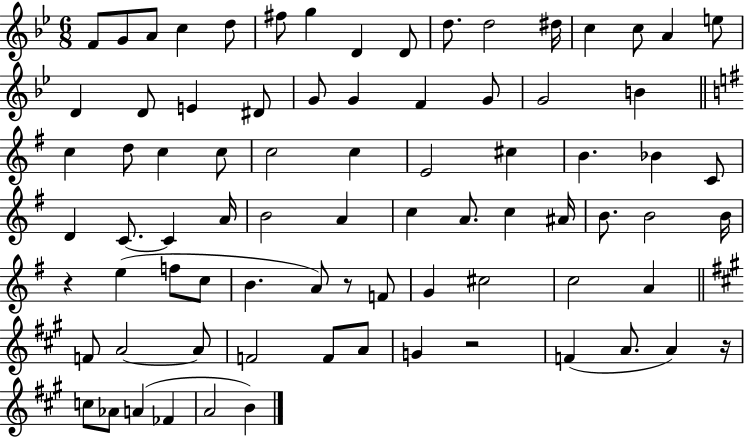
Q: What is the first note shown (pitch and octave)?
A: F4